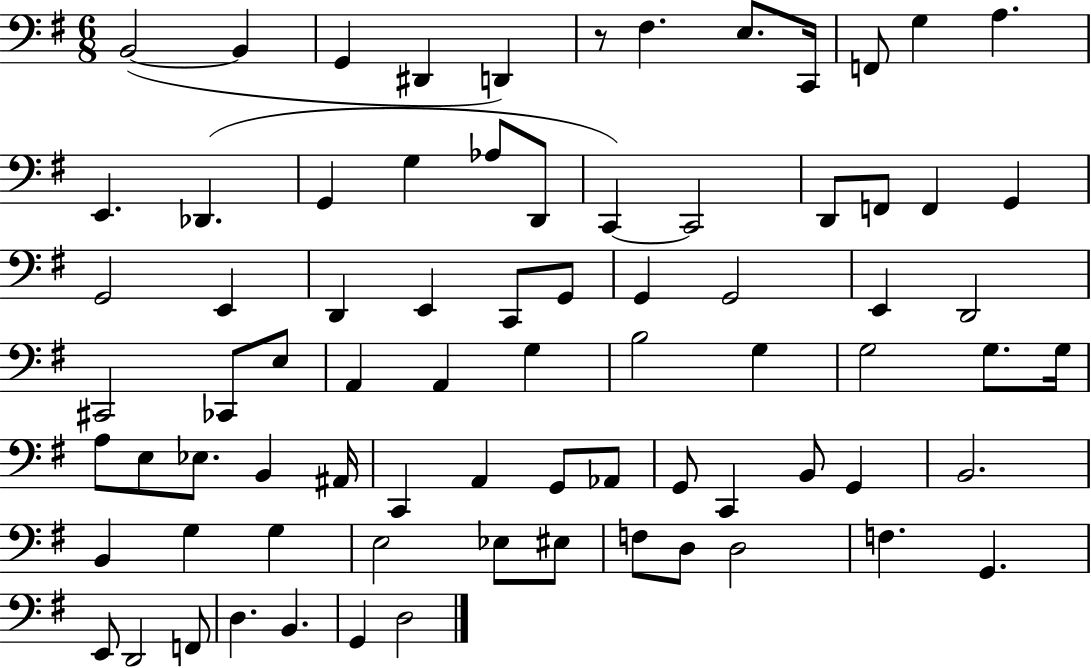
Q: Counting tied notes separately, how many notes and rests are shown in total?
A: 77